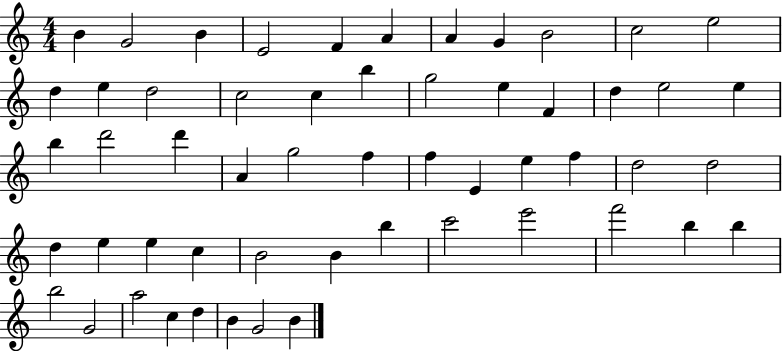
X:1
T:
M:4/4
L:1/8
K:C
B2 G4 B2 | E4 F2 A2 | A2 G2 B4 | c4 e4 |
d2 e2 d4 | c4 c2 b2 | g4 e2 F2 | d2 e4 e2 |
b2 d'4 d'2 | A2 g4 f2 | f2 E2 e2 f2 | d4 d4 |
d2 e2 e2 c2 | B4 B2 b2 | c'4 e'4 | f'4 b2 b2 |
b4 G4 | a4 c2 d2 | B2 G4 B2 |]